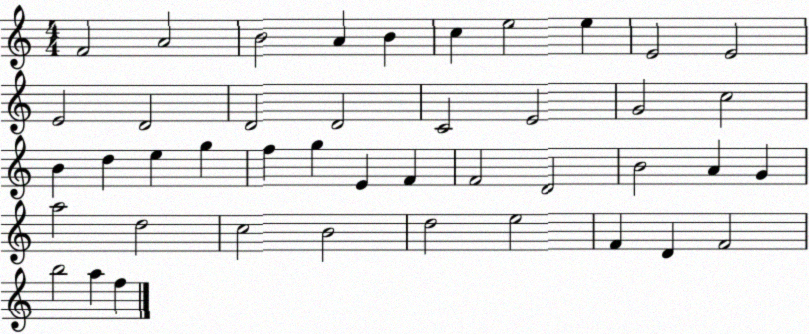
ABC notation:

X:1
T:
M:4/4
L:1/8
K:C
F4 A4 | B4 A2 B2 | c2 e4 e2 | E4 E4 |
E4 D4 | D4 D4 | C4 E4 | G4 c4 |
B2 d2 e2 g2 | f2 g2 E2 F2 | F4 D4 | B4 A2 G2 |
a4 d4 | c4 B4 | d4 e4 | F2 D2 F4 |
b4 a2 f2 |]